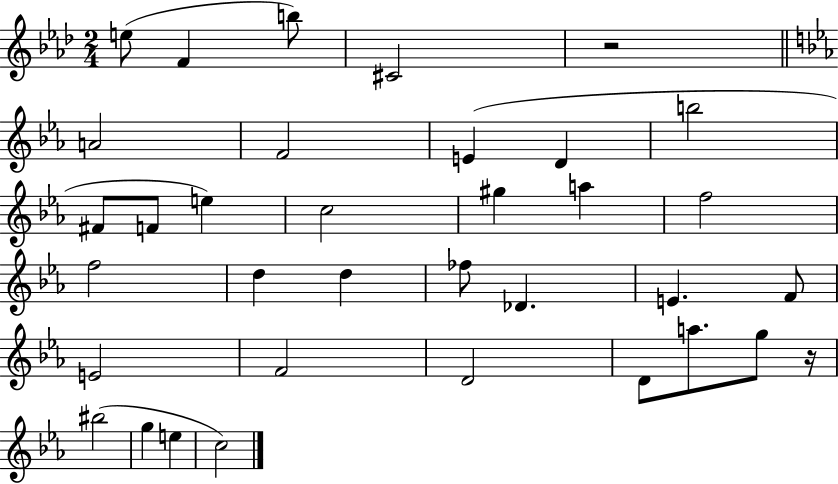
E5/e F4/q B5/e C#4/h R/h A4/h F4/h E4/q D4/q B5/h F#4/e F4/e E5/q C5/h G#5/q A5/q F5/h F5/h D5/q D5/q Fb5/e Db4/q. E4/q. F4/e E4/h F4/h D4/h D4/e A5/e. G5/e R/s B#5/h G5/q E5/q C5/h